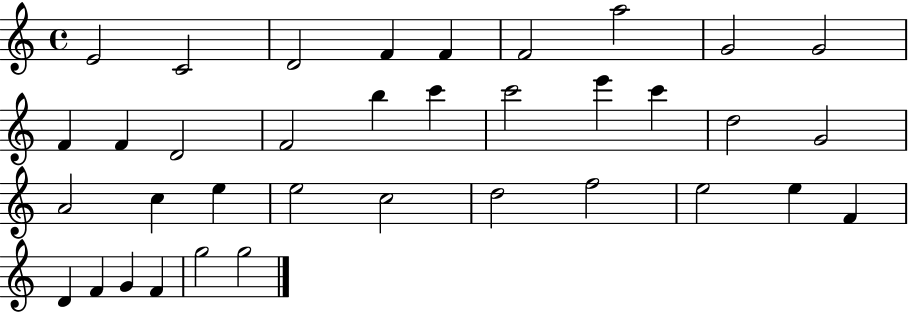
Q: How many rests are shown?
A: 0